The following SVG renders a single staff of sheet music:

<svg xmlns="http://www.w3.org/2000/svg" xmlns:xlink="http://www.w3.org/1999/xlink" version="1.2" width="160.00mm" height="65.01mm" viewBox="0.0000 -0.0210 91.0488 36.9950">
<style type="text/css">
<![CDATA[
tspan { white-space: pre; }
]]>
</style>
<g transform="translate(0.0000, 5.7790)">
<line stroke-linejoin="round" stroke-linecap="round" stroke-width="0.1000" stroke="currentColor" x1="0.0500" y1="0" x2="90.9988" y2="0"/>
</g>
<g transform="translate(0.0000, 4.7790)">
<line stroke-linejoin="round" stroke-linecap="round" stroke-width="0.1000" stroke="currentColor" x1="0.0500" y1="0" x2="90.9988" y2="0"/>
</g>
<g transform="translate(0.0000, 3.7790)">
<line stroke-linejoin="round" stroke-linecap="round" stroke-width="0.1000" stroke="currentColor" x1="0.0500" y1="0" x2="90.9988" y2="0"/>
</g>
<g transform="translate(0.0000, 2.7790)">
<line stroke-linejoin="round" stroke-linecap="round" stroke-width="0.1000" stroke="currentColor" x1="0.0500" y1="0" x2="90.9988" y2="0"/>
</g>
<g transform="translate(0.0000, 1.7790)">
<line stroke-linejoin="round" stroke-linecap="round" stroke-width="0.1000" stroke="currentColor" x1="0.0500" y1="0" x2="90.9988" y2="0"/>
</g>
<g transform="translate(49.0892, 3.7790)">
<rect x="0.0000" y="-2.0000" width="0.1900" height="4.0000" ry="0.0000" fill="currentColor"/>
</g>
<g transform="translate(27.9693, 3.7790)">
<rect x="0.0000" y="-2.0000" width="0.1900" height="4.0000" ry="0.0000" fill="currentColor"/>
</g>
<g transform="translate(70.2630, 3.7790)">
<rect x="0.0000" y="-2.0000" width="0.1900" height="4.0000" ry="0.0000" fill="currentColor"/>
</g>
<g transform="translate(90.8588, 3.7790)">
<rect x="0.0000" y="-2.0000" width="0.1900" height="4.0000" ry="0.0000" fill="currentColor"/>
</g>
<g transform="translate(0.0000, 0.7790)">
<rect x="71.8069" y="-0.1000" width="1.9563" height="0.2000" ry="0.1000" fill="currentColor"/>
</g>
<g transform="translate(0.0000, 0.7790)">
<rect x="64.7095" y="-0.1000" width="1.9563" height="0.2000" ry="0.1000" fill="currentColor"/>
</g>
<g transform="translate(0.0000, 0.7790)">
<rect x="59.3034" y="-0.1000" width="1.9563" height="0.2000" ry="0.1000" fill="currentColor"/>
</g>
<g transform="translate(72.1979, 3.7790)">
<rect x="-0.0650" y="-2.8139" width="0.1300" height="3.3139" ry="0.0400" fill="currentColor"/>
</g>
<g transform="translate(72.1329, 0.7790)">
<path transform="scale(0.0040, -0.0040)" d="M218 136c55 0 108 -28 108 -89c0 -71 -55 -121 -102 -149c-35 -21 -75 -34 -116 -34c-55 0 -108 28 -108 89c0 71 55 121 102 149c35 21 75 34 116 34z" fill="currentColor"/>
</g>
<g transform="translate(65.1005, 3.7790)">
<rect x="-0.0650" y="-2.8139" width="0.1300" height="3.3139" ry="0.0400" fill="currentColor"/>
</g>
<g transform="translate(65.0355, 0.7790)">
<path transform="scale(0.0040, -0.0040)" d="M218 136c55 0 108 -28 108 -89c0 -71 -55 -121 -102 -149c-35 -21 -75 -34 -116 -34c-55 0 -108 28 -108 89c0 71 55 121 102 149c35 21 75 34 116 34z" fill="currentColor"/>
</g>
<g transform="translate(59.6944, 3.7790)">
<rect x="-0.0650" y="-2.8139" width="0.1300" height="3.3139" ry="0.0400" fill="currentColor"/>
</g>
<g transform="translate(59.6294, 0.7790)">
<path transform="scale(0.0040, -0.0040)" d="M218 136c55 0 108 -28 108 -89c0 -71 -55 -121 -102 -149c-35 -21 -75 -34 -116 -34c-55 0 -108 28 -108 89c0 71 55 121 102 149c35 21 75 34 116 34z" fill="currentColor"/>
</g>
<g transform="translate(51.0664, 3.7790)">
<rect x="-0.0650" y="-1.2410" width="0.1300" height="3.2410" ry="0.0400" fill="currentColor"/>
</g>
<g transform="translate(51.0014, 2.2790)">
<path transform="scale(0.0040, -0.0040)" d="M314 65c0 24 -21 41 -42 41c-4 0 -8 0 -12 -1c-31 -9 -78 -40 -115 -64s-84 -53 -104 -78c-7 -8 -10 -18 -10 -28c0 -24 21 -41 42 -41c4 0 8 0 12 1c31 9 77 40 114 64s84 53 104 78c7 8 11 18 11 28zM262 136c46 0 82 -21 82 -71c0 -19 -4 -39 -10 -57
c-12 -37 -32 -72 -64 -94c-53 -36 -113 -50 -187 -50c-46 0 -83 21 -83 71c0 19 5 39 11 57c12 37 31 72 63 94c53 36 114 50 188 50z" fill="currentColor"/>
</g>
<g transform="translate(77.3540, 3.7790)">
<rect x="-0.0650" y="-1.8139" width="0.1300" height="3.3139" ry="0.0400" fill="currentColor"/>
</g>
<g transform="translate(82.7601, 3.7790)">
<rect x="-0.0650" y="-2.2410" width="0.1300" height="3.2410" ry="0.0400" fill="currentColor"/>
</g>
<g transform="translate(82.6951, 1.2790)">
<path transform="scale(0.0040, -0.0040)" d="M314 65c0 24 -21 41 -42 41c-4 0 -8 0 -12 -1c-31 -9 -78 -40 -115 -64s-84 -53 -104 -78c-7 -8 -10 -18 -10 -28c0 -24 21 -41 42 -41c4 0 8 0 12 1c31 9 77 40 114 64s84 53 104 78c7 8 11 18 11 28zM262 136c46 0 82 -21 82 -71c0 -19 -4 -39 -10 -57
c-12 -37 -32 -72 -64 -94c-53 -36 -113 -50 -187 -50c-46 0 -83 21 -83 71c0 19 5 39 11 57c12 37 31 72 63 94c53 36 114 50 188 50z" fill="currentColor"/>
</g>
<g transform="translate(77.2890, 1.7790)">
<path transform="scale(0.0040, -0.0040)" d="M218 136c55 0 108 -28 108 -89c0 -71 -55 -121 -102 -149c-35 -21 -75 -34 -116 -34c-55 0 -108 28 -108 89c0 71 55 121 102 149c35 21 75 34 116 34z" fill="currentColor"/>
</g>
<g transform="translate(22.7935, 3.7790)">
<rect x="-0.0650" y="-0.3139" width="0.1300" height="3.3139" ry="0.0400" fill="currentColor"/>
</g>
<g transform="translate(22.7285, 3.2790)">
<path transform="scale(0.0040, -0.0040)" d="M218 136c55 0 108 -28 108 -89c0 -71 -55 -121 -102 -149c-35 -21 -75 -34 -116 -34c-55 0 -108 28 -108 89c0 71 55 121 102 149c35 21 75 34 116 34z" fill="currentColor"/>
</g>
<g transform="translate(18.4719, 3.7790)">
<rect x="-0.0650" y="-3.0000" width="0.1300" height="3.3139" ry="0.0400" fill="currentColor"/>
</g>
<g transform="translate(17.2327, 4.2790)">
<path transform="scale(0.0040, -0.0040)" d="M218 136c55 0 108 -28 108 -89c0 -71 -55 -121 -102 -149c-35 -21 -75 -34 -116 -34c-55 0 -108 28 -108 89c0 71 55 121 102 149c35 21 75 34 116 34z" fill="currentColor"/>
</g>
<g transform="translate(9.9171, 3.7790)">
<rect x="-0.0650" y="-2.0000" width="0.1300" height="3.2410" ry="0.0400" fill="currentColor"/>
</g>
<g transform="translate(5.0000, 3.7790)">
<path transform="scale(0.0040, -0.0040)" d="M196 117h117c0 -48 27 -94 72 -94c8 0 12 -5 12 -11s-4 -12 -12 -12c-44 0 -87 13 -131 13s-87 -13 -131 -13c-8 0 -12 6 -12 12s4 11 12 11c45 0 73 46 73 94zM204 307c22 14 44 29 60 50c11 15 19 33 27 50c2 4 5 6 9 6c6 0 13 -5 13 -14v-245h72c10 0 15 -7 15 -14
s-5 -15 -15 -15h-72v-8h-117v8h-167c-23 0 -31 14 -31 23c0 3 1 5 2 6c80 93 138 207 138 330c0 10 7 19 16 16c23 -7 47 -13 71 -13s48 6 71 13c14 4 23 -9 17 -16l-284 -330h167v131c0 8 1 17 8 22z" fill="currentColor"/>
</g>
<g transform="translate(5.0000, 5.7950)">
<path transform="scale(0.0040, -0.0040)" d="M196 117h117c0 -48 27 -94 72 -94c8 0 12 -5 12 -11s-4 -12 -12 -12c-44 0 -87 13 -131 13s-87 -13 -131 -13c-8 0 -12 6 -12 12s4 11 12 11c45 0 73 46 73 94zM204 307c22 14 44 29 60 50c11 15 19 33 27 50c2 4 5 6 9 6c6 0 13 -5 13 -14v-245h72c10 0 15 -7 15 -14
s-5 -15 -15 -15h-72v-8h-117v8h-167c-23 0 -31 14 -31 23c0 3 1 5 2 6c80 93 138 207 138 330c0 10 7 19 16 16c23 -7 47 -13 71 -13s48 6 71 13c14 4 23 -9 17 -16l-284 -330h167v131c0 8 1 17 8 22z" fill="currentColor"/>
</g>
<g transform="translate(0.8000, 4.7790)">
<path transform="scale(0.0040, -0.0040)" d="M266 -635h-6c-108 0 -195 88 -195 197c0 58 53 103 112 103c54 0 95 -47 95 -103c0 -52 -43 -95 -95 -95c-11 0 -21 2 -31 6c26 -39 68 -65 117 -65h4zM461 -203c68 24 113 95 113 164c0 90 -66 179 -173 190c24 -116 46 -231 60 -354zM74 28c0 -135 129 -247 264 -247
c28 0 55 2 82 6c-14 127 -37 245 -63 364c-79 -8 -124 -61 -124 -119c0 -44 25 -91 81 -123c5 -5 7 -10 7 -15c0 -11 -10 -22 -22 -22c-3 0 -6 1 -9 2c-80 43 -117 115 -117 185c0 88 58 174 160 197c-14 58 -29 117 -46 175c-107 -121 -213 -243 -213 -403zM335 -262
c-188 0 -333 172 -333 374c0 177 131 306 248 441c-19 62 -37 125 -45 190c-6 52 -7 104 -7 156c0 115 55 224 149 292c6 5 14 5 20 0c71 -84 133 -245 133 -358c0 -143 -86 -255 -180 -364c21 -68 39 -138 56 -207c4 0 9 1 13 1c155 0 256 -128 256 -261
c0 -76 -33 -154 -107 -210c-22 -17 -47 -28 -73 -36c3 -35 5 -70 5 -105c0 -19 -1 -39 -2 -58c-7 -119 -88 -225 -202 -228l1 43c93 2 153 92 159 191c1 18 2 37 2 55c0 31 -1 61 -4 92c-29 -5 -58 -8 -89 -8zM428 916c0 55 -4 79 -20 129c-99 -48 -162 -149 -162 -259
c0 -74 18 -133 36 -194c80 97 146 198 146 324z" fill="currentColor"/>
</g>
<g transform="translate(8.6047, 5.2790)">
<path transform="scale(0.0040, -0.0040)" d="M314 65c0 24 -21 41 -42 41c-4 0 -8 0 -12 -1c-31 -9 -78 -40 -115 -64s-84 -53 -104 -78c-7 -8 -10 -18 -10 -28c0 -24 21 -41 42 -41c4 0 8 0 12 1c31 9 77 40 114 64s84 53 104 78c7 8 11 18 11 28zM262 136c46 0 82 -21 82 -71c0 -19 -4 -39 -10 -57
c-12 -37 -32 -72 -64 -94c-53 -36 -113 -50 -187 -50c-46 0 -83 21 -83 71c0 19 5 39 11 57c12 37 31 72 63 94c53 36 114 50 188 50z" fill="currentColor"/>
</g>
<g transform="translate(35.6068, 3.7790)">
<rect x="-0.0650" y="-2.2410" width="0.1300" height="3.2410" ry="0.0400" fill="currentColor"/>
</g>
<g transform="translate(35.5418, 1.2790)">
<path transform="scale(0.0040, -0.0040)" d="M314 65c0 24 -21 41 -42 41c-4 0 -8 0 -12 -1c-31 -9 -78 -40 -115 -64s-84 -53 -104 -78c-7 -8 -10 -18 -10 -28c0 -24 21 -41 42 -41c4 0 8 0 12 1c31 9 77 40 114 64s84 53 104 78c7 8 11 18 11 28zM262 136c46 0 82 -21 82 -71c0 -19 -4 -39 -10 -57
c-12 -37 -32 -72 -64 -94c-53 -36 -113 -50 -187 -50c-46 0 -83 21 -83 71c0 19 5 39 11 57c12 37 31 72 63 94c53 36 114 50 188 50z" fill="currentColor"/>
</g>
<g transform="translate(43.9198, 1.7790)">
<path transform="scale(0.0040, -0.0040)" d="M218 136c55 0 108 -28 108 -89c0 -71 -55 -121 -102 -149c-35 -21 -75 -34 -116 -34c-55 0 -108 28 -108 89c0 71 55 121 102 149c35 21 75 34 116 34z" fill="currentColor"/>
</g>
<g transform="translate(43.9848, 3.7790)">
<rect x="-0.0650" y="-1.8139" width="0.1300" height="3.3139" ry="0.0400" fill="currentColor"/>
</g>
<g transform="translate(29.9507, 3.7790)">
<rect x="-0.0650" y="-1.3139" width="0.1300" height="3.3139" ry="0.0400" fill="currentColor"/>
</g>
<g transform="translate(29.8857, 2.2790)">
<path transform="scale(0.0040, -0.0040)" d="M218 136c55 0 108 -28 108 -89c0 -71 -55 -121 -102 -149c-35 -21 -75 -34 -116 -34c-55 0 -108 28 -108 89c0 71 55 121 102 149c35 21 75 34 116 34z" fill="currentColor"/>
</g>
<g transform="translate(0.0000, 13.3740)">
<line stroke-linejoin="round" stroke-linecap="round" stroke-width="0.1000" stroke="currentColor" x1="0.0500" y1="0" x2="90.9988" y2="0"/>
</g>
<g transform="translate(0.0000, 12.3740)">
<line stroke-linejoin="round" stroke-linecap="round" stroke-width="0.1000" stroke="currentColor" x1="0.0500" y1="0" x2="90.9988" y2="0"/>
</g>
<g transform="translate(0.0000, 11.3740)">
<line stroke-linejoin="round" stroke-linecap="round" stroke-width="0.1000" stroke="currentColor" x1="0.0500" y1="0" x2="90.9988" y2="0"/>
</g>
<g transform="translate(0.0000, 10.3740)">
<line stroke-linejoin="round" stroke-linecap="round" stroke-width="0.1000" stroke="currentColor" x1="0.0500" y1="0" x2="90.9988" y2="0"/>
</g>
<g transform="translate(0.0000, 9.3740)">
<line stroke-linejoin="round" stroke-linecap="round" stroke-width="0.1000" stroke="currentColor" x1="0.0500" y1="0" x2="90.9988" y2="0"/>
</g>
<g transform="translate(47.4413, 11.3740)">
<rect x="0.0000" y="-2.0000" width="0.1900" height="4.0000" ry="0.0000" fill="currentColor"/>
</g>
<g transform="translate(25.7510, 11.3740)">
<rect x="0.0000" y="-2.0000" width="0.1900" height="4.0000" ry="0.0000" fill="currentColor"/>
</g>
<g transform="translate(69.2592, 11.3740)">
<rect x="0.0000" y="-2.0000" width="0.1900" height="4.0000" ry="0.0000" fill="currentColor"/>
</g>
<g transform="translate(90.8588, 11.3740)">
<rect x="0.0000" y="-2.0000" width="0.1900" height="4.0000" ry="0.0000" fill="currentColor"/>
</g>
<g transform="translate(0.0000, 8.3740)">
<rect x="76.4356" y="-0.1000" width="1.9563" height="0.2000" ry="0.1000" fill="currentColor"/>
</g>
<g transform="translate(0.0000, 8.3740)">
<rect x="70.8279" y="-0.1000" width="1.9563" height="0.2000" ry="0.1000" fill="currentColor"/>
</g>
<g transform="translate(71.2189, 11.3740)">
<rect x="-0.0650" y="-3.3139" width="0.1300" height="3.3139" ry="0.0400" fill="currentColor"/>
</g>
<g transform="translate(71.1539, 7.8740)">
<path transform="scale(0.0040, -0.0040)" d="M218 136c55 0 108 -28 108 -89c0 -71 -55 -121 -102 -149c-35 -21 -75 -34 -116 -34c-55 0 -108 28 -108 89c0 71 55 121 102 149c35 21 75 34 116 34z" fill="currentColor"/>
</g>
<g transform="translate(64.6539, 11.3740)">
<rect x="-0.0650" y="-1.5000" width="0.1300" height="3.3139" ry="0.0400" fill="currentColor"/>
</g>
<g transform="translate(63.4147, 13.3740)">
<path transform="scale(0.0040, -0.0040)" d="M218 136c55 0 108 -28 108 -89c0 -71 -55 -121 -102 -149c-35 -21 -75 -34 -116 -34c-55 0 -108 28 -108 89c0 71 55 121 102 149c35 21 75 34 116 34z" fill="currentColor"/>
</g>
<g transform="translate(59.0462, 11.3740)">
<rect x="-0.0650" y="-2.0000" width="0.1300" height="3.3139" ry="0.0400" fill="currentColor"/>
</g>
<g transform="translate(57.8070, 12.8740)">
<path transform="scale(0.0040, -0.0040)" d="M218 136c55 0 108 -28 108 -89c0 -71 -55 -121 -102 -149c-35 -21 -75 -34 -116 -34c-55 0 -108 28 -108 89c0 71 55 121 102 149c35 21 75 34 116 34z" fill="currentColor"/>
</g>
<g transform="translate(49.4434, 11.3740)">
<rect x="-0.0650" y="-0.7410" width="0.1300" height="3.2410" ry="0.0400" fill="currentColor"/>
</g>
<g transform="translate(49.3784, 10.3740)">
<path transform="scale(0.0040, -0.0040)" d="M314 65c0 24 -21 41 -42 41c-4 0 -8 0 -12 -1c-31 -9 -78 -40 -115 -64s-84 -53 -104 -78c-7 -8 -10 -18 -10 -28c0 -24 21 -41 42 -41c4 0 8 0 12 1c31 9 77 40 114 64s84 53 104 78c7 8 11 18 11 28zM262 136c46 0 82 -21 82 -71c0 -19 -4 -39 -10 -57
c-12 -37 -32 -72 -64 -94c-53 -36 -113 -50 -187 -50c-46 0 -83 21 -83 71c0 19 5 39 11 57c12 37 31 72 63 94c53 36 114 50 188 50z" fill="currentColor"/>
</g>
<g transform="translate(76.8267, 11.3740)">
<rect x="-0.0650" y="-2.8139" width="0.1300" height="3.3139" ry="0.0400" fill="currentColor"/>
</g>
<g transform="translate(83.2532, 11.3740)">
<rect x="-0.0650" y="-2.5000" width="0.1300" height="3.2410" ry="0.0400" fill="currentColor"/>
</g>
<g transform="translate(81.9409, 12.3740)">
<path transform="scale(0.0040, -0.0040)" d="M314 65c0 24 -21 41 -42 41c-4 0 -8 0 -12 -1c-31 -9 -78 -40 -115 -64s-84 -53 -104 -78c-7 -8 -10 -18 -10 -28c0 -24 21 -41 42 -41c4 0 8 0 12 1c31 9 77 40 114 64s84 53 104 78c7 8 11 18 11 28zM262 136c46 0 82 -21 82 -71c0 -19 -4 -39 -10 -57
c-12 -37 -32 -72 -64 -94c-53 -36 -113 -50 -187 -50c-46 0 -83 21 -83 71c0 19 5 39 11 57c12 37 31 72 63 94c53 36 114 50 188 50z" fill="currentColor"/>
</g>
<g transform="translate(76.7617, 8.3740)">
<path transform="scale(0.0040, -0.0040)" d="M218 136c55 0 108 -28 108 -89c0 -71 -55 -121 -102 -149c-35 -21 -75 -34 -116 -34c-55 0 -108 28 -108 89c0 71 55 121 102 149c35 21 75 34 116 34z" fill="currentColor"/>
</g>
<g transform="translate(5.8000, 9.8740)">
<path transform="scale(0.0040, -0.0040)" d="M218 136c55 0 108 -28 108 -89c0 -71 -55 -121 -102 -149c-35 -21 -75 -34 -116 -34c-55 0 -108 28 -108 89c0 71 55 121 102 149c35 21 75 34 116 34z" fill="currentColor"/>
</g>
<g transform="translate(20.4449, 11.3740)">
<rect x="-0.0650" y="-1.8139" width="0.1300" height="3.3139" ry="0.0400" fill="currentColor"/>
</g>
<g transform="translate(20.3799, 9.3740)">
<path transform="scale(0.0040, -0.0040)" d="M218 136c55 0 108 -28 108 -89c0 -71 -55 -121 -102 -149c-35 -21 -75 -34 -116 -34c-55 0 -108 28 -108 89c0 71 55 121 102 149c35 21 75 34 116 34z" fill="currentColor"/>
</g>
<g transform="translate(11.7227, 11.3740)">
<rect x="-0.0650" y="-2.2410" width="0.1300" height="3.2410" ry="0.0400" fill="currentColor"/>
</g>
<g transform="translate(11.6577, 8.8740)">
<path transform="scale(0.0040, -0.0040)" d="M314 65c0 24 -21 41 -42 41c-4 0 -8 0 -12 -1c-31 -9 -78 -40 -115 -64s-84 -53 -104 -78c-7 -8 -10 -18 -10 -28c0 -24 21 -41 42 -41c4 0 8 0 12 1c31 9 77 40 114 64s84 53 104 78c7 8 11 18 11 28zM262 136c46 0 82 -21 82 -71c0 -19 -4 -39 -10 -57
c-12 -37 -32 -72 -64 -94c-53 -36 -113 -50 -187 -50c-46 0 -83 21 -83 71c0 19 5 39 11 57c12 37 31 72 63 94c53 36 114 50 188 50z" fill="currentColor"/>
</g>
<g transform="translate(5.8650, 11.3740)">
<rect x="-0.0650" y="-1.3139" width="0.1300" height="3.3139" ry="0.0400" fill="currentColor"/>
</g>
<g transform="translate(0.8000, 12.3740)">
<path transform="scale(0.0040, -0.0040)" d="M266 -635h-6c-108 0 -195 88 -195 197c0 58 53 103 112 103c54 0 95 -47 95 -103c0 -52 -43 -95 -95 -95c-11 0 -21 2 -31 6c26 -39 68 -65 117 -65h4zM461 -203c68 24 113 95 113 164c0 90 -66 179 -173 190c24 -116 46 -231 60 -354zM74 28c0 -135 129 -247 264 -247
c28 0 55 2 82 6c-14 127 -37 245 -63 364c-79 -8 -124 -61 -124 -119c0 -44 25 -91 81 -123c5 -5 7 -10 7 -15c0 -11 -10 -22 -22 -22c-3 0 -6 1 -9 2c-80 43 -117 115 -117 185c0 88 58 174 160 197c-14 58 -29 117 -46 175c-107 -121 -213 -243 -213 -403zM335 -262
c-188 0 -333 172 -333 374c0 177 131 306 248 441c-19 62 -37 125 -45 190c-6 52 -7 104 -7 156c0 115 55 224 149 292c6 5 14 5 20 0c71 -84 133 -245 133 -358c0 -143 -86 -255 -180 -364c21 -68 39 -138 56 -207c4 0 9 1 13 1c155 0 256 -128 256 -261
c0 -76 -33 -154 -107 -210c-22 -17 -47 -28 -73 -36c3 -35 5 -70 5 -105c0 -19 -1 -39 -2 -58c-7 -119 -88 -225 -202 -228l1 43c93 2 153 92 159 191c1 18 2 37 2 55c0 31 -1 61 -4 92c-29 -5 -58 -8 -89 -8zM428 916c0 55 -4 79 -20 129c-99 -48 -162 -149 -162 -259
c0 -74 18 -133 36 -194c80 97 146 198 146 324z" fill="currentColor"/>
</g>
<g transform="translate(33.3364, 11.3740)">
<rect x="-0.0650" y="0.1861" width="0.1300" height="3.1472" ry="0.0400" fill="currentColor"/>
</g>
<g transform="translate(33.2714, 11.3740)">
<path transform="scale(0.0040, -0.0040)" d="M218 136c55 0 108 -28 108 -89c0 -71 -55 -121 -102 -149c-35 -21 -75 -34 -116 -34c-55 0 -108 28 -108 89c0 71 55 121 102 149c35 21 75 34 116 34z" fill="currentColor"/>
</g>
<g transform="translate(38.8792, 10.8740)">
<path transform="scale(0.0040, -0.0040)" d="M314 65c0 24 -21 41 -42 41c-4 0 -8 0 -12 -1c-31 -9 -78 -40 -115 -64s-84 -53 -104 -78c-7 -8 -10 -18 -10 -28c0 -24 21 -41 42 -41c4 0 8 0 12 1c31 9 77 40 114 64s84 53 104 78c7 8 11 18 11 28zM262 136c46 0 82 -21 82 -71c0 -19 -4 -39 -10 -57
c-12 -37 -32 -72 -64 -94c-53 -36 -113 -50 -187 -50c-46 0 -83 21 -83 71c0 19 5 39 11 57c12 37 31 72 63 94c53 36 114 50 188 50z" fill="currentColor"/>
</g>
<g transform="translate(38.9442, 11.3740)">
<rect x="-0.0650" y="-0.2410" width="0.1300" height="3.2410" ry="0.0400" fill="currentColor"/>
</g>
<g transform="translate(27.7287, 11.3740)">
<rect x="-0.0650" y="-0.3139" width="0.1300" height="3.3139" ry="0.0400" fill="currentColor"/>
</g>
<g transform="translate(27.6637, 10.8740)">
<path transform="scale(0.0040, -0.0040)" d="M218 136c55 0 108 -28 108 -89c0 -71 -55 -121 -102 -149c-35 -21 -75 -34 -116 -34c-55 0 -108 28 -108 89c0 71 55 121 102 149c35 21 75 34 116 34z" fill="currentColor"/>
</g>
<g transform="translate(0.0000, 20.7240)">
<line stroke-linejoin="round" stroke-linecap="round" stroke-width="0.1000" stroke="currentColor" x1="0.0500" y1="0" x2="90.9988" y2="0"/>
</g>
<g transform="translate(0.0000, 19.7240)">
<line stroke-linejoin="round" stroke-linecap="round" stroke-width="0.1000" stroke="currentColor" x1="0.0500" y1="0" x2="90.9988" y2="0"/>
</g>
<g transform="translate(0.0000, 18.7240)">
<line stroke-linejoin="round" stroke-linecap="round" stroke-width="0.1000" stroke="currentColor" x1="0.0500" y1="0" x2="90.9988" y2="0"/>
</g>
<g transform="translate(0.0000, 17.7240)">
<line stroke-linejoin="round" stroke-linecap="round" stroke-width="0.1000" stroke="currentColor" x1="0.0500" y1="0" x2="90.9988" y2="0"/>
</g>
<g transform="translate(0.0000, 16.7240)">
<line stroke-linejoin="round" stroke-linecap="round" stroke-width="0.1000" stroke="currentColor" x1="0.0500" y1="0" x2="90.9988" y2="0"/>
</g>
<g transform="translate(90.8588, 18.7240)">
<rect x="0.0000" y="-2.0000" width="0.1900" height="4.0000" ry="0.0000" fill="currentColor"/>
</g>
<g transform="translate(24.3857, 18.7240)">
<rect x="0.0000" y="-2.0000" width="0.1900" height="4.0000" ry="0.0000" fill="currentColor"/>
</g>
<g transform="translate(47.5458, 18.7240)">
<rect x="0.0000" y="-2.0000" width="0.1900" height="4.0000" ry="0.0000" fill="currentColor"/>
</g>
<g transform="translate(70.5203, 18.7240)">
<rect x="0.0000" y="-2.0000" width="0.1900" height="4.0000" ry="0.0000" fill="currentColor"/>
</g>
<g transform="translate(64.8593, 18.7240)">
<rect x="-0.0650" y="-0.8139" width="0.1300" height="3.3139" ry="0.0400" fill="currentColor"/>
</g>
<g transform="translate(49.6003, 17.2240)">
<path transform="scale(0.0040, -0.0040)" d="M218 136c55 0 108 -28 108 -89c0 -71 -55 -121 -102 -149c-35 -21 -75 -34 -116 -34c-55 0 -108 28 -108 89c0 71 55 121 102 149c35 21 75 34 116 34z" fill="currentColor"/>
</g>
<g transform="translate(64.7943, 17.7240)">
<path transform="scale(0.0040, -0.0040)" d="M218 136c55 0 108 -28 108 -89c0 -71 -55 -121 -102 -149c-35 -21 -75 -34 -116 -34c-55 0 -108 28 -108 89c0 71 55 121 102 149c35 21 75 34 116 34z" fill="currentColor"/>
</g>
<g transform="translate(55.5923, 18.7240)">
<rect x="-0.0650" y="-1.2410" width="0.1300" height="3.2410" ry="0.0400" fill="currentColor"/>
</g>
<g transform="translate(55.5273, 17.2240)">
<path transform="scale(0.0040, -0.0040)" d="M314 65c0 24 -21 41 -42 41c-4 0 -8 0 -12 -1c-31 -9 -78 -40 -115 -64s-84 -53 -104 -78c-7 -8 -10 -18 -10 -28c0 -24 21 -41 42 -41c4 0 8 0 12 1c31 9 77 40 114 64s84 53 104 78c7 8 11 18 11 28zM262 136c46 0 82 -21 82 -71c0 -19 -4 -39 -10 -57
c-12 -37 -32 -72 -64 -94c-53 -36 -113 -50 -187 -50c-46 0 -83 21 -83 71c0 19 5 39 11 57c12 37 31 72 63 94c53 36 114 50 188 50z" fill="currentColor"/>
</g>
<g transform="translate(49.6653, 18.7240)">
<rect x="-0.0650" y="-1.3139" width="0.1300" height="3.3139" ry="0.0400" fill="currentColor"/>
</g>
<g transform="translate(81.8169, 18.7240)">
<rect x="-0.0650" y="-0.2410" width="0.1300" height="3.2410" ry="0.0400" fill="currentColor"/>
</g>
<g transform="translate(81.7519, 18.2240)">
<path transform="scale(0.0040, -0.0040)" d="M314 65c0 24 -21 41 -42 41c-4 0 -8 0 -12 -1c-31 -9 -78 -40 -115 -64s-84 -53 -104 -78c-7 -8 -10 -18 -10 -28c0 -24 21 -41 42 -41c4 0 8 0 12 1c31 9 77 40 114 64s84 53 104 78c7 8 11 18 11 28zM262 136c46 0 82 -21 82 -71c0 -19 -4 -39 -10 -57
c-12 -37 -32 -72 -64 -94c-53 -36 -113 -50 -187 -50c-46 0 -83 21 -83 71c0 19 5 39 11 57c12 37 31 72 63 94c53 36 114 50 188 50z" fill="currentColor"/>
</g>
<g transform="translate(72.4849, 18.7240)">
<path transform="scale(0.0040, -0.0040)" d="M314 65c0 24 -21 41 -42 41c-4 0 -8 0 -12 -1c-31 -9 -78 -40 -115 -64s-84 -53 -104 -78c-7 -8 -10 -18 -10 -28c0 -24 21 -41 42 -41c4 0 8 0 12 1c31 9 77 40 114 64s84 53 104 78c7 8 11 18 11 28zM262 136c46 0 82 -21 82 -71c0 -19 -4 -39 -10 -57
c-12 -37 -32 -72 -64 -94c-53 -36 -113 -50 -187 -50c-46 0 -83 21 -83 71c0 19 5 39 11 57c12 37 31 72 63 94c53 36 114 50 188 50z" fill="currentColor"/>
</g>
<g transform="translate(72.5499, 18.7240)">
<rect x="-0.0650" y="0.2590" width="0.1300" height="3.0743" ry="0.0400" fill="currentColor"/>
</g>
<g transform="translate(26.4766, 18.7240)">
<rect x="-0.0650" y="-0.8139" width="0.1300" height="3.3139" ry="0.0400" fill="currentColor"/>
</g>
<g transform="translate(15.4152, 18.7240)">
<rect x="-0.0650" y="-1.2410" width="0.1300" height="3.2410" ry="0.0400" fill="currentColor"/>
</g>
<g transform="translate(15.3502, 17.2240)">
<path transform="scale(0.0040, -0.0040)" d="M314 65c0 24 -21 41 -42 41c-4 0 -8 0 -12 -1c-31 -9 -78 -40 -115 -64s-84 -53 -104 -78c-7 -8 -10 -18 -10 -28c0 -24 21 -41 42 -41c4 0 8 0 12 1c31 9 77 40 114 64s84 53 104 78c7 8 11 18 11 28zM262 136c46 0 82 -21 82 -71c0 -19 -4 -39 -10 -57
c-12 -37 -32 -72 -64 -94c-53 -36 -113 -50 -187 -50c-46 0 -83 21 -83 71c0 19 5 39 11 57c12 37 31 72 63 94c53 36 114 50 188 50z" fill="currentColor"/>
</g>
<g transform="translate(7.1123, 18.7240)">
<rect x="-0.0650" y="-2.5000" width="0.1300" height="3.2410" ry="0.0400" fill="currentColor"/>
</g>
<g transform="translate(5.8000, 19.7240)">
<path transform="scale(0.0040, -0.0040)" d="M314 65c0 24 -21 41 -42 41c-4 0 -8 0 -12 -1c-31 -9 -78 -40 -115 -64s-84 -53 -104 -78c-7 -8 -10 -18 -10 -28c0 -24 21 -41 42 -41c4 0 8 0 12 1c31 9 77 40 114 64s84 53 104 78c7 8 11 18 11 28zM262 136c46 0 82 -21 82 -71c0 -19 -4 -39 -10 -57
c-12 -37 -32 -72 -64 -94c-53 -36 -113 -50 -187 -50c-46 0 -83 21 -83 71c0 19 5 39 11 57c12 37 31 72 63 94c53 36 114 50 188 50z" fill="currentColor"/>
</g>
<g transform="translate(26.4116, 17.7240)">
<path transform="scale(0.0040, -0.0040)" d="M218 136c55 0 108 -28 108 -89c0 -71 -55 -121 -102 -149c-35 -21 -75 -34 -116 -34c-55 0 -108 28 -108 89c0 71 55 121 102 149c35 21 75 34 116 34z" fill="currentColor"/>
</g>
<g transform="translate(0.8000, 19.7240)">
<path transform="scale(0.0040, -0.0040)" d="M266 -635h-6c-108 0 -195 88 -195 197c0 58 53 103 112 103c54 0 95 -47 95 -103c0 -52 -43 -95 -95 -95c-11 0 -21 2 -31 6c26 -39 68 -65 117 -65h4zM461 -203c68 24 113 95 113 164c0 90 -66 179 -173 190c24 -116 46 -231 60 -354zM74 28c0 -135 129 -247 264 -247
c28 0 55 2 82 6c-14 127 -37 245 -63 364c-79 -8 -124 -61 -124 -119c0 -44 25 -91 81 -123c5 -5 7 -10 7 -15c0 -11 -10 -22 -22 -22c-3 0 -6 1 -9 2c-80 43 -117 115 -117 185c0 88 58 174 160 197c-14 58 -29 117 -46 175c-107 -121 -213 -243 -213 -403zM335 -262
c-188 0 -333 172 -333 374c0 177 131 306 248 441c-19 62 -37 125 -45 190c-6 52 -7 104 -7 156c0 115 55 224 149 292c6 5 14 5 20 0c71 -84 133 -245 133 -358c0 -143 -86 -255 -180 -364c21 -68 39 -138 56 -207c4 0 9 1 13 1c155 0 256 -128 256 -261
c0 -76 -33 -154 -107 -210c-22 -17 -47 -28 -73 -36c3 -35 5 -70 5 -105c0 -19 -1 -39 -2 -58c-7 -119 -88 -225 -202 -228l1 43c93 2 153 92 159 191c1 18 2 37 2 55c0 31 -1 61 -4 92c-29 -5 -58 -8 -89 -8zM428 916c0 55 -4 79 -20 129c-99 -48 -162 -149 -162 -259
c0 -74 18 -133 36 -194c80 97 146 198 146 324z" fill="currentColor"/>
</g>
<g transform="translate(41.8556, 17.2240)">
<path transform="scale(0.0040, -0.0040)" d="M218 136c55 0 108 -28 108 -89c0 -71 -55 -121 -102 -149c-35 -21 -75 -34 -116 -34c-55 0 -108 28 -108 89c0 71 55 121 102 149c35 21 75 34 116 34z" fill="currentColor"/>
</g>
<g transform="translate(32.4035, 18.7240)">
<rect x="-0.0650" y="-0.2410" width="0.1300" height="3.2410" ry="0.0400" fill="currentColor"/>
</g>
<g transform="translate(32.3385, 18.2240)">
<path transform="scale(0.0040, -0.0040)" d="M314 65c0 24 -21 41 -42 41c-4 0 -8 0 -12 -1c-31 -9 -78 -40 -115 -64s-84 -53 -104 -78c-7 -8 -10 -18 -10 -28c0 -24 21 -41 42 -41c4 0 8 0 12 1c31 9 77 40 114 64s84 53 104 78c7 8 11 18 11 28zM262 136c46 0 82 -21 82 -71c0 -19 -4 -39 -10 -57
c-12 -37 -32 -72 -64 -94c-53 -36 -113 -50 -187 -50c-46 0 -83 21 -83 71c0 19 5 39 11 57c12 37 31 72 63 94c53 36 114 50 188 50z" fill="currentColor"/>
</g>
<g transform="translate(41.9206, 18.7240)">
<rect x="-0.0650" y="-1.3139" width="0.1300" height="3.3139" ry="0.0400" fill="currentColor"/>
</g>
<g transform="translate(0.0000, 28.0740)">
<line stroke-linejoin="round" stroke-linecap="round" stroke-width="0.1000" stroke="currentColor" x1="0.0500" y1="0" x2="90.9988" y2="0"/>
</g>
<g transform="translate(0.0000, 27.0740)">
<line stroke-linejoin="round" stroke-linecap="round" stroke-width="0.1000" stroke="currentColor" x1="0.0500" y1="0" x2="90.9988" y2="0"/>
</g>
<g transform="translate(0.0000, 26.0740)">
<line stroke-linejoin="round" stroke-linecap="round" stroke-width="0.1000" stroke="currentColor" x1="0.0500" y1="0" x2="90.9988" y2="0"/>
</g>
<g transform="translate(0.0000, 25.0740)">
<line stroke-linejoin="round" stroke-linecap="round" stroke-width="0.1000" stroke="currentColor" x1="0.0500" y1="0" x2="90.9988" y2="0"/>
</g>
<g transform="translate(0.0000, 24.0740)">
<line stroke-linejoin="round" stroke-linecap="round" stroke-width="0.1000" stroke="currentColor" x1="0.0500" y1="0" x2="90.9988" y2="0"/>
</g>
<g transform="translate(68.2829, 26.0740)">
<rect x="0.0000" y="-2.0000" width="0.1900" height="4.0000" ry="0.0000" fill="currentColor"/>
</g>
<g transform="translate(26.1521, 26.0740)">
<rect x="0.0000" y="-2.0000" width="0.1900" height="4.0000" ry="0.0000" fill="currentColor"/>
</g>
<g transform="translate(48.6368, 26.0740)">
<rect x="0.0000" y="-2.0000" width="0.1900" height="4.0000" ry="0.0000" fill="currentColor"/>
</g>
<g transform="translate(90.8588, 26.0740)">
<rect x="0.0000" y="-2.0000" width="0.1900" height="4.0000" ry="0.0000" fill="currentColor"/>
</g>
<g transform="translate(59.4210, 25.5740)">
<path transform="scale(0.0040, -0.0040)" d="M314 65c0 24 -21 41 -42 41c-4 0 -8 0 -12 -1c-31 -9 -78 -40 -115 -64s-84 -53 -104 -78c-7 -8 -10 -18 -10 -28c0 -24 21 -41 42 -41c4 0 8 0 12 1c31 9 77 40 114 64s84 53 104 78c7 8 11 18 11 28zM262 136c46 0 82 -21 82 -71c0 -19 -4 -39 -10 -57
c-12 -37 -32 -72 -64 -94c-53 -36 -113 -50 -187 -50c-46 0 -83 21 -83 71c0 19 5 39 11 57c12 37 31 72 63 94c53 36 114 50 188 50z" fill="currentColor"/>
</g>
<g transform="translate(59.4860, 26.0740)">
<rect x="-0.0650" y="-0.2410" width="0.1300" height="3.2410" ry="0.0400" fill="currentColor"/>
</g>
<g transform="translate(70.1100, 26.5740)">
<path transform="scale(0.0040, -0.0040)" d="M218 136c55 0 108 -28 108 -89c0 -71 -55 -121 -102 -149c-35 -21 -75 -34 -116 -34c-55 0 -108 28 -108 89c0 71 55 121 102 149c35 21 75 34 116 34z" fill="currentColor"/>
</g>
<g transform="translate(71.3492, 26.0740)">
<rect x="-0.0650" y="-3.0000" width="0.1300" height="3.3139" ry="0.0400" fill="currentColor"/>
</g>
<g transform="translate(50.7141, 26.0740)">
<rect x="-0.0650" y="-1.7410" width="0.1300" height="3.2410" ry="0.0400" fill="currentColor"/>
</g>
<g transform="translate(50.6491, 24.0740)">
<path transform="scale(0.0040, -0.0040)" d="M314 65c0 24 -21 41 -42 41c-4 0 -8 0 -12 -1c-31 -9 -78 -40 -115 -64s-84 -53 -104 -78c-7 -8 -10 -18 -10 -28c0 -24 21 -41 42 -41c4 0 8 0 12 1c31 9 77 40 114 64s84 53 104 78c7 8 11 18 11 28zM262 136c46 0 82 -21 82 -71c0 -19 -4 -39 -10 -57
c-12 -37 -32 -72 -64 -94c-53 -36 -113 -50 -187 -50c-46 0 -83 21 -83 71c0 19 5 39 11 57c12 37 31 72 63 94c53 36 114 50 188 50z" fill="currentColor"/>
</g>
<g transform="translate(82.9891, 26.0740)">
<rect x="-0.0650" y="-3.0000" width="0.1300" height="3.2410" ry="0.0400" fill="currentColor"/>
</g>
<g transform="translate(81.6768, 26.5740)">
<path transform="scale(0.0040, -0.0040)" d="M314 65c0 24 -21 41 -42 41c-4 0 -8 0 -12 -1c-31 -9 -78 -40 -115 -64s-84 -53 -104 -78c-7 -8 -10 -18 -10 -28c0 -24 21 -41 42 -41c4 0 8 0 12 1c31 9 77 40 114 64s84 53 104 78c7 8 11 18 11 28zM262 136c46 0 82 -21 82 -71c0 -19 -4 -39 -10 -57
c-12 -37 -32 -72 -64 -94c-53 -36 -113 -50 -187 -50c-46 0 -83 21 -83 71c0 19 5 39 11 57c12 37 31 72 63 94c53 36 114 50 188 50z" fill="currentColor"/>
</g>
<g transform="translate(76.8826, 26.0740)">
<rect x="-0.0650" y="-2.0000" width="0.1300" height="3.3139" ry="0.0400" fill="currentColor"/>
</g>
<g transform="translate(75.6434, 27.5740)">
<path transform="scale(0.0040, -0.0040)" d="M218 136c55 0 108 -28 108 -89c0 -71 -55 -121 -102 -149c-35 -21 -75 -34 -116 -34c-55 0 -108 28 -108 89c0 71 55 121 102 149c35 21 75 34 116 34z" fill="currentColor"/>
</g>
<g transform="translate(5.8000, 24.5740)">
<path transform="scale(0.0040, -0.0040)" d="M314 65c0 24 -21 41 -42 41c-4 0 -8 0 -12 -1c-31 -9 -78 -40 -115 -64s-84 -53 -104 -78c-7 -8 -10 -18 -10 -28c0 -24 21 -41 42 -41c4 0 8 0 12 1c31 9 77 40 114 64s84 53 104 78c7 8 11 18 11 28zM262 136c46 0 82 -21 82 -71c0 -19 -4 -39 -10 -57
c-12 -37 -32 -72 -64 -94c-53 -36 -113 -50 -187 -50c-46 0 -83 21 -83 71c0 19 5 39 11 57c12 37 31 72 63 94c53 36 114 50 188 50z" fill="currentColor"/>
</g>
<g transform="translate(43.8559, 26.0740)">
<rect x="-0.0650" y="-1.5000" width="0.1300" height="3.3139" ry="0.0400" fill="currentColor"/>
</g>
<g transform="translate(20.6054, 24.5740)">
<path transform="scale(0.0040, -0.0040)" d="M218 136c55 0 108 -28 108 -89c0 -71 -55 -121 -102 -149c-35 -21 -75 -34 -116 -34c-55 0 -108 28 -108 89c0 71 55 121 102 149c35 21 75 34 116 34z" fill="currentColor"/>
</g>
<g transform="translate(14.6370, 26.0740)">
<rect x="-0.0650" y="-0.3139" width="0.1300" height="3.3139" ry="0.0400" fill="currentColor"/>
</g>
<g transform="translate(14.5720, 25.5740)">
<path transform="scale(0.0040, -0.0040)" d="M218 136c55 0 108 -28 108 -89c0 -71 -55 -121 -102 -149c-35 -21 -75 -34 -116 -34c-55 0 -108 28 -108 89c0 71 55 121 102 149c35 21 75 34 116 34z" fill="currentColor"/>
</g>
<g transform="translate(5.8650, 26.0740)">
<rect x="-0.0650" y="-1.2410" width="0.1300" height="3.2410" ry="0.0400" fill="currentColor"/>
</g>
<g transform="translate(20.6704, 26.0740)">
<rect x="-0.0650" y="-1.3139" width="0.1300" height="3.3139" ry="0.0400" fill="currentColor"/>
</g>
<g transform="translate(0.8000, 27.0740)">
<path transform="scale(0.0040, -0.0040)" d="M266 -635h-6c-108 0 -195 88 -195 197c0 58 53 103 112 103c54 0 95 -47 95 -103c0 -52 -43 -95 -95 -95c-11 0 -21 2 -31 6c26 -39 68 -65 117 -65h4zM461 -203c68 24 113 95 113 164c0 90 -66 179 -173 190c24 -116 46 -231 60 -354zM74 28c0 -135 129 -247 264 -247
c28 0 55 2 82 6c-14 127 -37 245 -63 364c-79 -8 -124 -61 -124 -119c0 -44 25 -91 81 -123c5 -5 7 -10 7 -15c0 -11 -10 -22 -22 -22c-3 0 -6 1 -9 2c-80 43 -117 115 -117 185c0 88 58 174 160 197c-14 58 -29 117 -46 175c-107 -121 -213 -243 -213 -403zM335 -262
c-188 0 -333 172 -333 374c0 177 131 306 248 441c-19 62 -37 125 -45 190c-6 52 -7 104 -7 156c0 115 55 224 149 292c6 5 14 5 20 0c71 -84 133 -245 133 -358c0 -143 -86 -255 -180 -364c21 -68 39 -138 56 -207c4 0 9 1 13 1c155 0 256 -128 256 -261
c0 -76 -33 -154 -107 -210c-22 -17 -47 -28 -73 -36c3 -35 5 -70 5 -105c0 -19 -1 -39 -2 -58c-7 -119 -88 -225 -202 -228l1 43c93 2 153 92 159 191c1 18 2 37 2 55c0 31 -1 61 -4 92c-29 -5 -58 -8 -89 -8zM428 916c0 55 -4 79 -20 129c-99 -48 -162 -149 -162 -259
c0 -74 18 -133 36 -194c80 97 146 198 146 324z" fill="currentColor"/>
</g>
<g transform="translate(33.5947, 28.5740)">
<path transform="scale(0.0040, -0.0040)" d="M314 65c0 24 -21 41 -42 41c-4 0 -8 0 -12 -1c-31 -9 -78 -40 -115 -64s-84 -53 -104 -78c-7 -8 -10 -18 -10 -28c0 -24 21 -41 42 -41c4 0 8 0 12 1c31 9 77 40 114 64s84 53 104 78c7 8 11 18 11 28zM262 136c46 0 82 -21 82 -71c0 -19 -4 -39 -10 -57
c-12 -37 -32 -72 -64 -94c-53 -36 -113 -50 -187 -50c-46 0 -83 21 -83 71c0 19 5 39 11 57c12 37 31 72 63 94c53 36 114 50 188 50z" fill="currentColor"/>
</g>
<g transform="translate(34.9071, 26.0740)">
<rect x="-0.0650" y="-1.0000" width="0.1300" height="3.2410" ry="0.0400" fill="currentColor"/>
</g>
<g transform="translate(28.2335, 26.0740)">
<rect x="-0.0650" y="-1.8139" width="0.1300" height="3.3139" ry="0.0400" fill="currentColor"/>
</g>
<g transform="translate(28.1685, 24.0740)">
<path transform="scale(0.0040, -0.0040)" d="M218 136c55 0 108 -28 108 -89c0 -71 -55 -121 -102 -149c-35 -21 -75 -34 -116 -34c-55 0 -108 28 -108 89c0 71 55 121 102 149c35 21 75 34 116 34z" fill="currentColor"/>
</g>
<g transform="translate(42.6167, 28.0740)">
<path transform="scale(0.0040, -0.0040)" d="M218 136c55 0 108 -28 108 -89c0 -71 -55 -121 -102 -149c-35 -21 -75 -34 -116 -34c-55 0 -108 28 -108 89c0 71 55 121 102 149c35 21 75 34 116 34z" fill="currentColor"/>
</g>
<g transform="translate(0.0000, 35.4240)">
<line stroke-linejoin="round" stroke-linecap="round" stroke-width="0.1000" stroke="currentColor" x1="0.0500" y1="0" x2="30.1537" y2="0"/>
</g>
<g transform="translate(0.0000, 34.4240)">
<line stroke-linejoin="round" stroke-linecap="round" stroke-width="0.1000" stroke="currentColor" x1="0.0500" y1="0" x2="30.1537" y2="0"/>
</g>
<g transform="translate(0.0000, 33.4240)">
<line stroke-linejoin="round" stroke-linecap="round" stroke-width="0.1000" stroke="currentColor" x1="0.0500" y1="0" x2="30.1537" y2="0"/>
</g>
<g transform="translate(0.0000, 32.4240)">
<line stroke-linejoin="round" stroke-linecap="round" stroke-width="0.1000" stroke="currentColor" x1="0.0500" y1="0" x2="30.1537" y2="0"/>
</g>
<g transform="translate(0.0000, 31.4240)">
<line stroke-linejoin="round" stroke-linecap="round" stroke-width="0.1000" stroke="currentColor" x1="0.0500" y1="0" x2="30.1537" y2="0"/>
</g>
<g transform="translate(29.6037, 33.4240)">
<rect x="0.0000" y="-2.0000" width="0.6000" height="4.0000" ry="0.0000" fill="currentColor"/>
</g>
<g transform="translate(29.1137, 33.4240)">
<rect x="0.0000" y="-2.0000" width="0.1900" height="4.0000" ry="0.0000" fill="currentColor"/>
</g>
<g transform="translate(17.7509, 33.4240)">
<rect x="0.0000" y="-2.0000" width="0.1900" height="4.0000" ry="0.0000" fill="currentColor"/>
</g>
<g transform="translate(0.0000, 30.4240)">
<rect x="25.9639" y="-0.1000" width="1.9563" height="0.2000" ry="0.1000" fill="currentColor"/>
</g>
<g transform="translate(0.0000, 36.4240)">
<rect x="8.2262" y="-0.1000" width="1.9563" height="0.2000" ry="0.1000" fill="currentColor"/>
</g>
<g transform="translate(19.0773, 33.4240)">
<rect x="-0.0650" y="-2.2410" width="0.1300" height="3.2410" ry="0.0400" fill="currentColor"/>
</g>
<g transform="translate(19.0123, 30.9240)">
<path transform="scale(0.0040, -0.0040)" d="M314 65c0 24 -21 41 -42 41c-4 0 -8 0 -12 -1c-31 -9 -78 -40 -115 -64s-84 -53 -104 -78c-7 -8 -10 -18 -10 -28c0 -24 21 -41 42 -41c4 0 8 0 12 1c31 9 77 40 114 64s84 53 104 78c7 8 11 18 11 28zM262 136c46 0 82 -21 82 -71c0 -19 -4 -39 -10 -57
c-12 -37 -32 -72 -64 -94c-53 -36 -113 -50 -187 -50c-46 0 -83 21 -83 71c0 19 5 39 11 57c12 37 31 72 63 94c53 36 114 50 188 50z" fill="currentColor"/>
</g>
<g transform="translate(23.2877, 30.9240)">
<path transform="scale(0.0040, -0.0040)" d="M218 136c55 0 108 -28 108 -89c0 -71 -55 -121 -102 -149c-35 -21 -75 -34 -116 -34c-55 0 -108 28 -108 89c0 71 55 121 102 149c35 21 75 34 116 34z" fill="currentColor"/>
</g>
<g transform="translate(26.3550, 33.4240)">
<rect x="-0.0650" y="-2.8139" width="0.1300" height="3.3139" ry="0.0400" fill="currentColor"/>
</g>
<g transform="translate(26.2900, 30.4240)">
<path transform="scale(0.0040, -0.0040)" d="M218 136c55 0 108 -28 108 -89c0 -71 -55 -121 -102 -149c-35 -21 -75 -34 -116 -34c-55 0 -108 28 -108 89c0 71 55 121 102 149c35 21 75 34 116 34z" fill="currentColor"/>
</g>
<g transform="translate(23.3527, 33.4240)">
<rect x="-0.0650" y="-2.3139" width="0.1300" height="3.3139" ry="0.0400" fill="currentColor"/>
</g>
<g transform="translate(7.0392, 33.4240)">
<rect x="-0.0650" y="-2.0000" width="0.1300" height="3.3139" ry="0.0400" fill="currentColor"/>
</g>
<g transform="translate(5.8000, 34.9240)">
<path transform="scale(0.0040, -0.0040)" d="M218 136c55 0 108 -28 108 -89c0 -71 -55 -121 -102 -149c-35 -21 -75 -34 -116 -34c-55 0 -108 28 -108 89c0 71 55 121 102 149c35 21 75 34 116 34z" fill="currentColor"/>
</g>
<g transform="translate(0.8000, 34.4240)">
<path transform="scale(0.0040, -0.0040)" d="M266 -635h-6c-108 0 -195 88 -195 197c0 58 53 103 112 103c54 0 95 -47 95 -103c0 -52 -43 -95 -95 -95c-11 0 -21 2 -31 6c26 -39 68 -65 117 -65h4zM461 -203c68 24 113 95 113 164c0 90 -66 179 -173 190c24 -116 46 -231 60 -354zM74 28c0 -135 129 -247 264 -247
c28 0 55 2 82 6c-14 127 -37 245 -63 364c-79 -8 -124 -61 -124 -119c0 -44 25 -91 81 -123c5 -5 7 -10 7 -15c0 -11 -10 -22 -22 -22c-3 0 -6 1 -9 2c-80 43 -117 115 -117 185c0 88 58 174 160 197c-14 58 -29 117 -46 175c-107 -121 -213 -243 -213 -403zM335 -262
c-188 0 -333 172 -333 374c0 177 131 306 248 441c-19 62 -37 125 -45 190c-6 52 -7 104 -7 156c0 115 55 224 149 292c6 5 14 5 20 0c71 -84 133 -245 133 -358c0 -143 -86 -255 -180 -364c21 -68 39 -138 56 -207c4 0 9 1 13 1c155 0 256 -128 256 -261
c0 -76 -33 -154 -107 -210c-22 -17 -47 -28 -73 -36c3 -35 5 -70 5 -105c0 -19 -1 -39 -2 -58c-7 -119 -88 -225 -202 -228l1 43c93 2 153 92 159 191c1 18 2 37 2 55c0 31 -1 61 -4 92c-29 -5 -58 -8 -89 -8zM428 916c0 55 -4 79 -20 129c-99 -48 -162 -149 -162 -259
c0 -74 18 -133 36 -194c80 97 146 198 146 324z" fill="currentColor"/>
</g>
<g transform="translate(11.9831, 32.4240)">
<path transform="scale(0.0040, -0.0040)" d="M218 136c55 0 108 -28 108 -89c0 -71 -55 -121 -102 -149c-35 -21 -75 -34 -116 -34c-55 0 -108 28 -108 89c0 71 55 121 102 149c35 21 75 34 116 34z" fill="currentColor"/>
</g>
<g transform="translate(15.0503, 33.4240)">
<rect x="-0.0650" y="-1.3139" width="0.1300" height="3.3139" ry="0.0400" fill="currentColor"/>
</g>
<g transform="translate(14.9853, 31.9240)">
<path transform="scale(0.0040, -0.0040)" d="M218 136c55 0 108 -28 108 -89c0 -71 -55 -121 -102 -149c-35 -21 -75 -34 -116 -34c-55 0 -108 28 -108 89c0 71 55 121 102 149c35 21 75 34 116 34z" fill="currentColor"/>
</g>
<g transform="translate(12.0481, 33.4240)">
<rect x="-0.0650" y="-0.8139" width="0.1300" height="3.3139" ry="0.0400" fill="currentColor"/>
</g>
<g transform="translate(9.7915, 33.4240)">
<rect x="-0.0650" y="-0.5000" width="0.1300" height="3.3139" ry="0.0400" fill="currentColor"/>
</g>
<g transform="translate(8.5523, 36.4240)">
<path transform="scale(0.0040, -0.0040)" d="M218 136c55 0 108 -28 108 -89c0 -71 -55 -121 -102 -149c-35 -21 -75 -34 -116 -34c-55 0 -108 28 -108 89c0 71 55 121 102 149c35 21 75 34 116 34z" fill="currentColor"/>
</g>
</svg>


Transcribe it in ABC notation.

X:1
T:
M:4/4
L:1/8
K:C
F4 A2 c2 | e2 g4 f2 | e4 a2 a2 | a2 f2 g4 |
e2 g4 f2 | c2 B2 c4 | d4 F2 E2 | b2 a2 G4 |
G4 e4 | d2 c4 e2 | e2 e4 d2 | B4 c4 |
e4 c2 e2 | f2 D4 E2 | f4 c4 | A2 F2 A4 |
F2 C2 d2 e2 | g4 g2 a2 |]